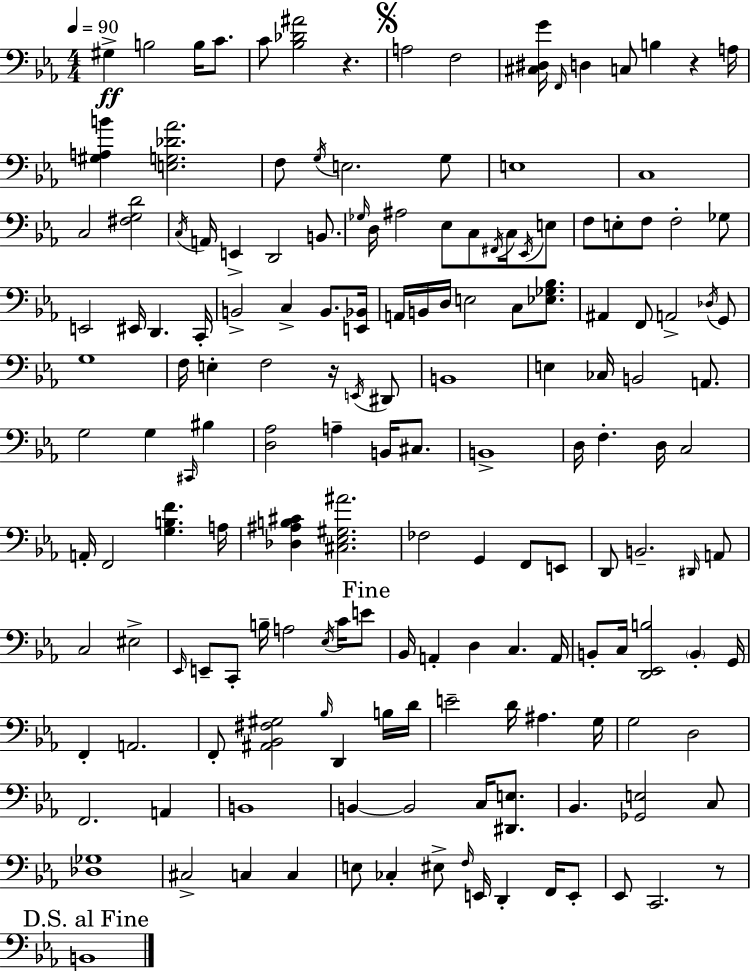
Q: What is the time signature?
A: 4/4